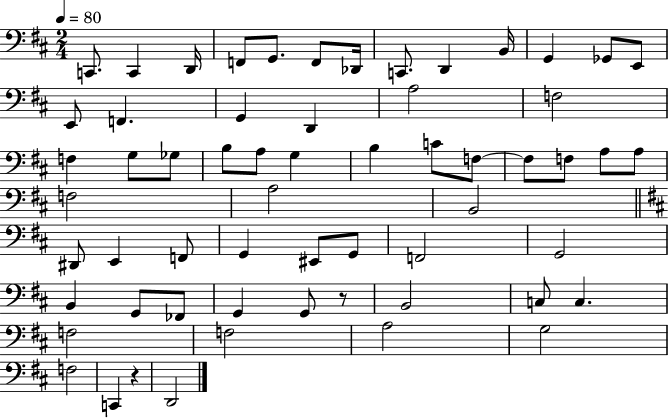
X:1
T:
M:2/4
L:1/8
Q:1/4=80
K:D clef=bass
=C,,3/2 =C,,2 D,,/2 | =F,, G,,3/2 =F,, _D,,/2 | =C,,3/2 D,,2 B,,/2 | G,,2 _G,, E,, |
E,, =F,,3 | G,,2 D,,2 | A,4 | =F,4 |
=F,2 G, _G, | B, A, G,2 | B,2 =C =F,- | =F, =F, A, A, |
=F,4 | A,4 | B,,4 ||
K:D clef=bass
^D,, E,,2 =F,, | G,,2 ^E,, G,, | =F,,4 | G,,4 |
B,,2 G,, _F,, | G,,2 G,, z | B,,4 | =C, =C,3 |
=F,4 | =F,4 | A,4 | G,4 |
=F,4 | =C,,2 z2 | D,,4 |]